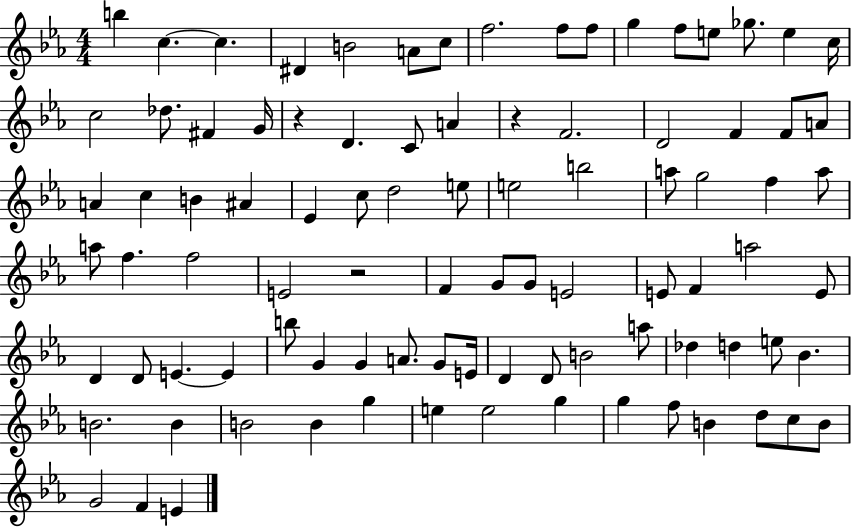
B5/q C5/q. C5/q. D#4/q B4/h A4/e C5/e F5/h. F5/e F5/e G5/q F5/e E5/e Gb5/e. E5/q C5/s C5/h Db5/e. F#4/q G4/s R/q D4/q. C4/e A4/q R/q F4/h. D4/h F4/q F4/e A4/e A4/q C5/q B4/q A#4/q Eb4/q C5/e D5/h E5/e E5/h B5/h A5/e G5/h F5/q A5/e A5/e F5/q. F5/h E4/h R/h F4/q G4/e G4/e E4/h E4/e F4/q A5/h E4/e D4/q D4/e E4/q. E4/q B5/e G4/q G4/q A4/e. G4/e E4/s D4/q D4/e B4/h A5/e Db5/q D5/q E5/e Bb4/q. B4/h. B4/q B4/h B4/q G5/q E5/q E5/h G5/q G5/q F5/e B4/q D5/e C5/e B4/e G4/h F4/q E4/q